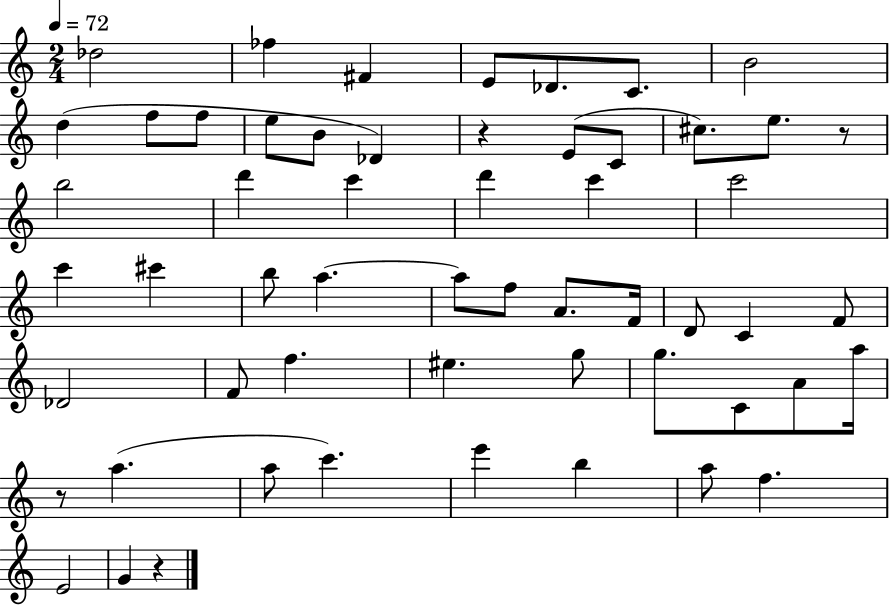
Db5/h Fb5/q F#4/q E4/e Db4/e. C4/e. B4/h D5/q F5/e F5/e E5/e B4/e Db4/q R/q E4/e C4/e C#5/e. E5/e. R/e B5/h D6/q C6/q D6/q C6/q C6/h C6/q C#6/q B5/e A5/q. A5/e F5/e A4/e. F4/s D4/e C4/q F4/e Db4/h F4/e F5/q. E#5/q. G5/e G5/e. C4/e A4/e A5/s R/e A5/q. A5/e C6/q. E6/q B5/q A5/e F5/q. E4/h G4/q R/q